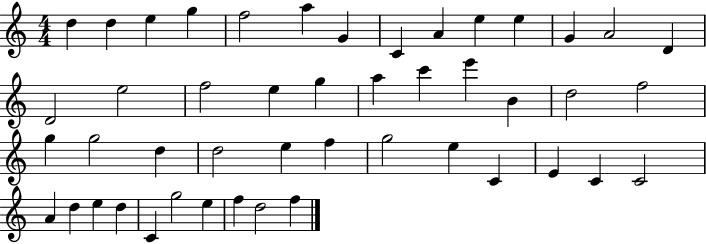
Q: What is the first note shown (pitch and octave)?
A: D5